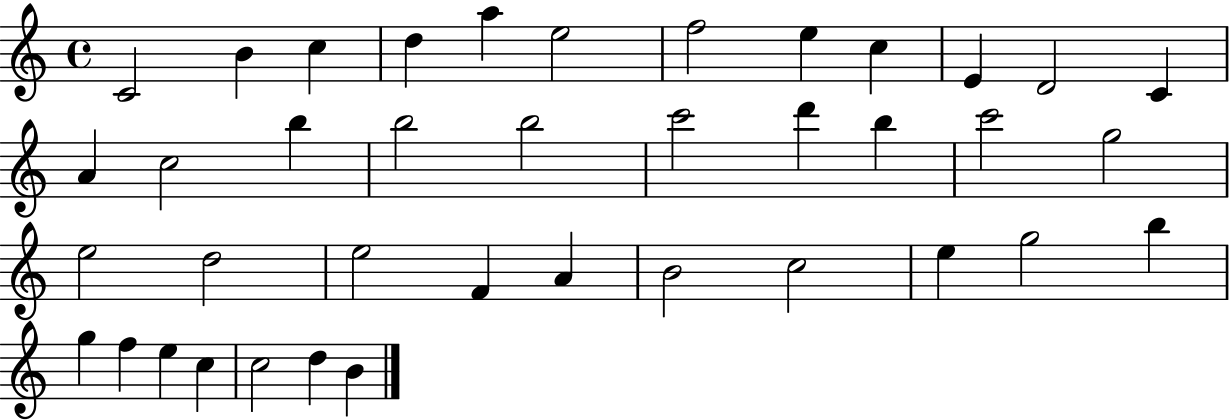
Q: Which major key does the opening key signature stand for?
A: C major